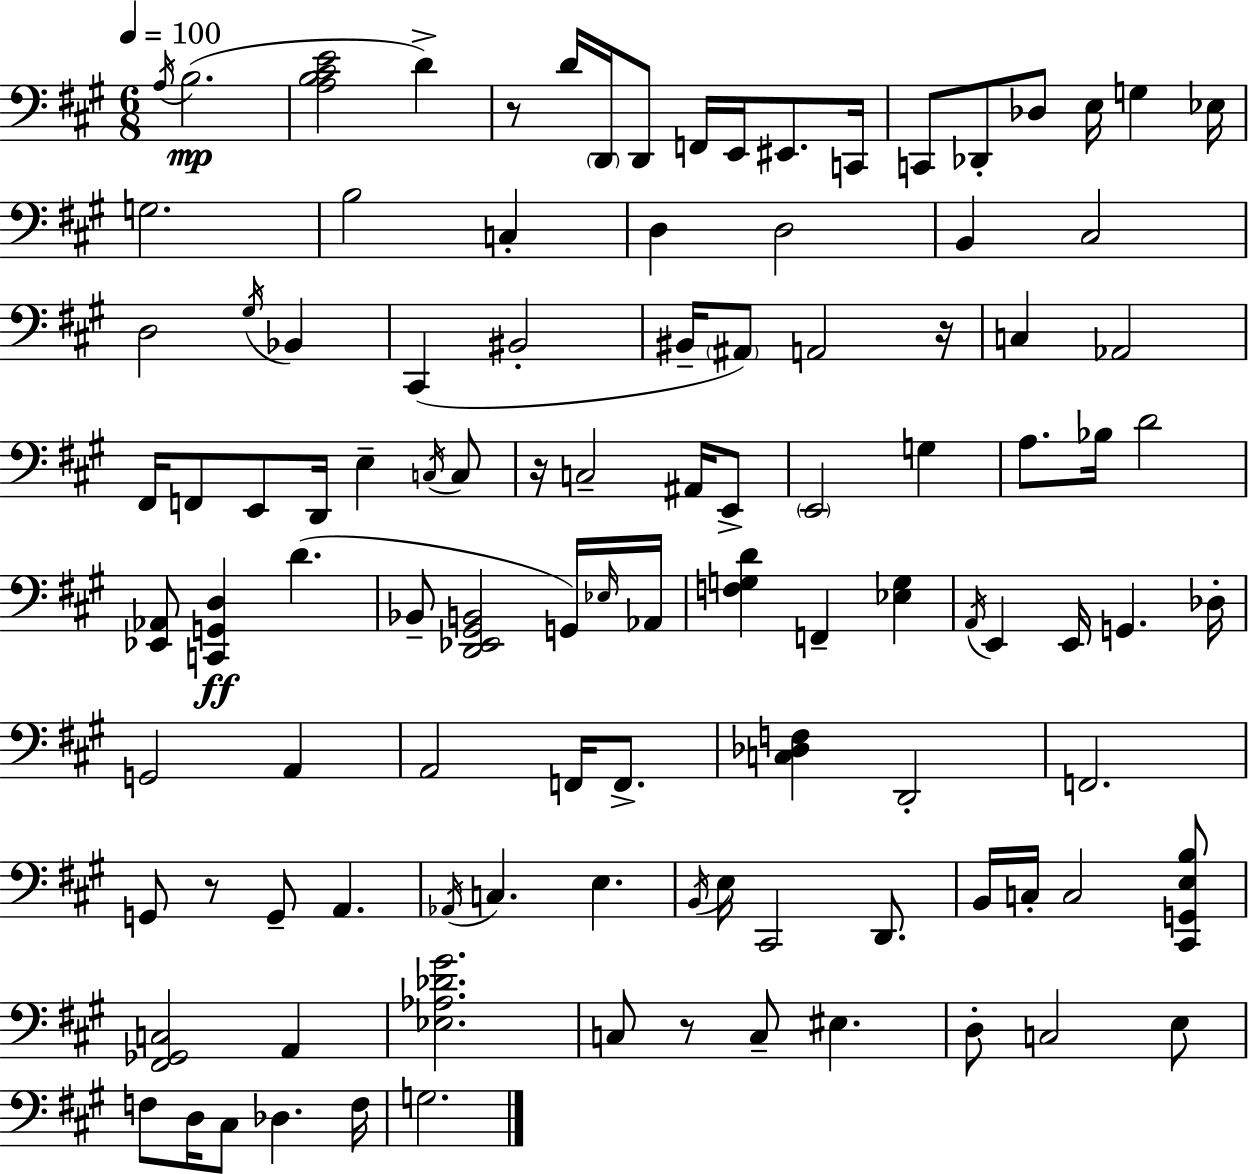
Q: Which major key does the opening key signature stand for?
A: A major